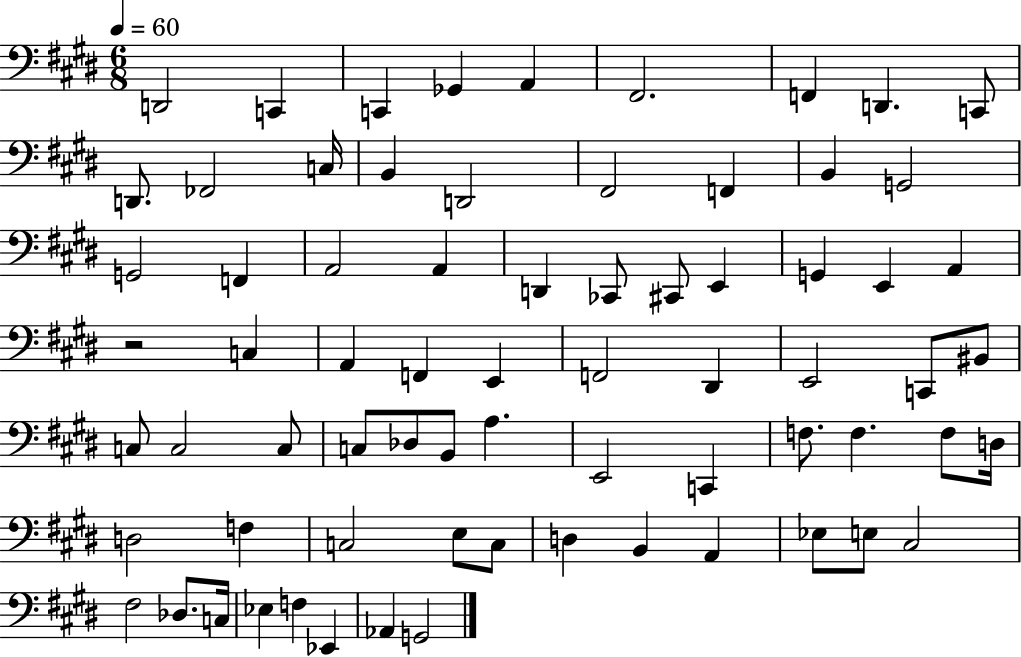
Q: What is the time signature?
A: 6/8